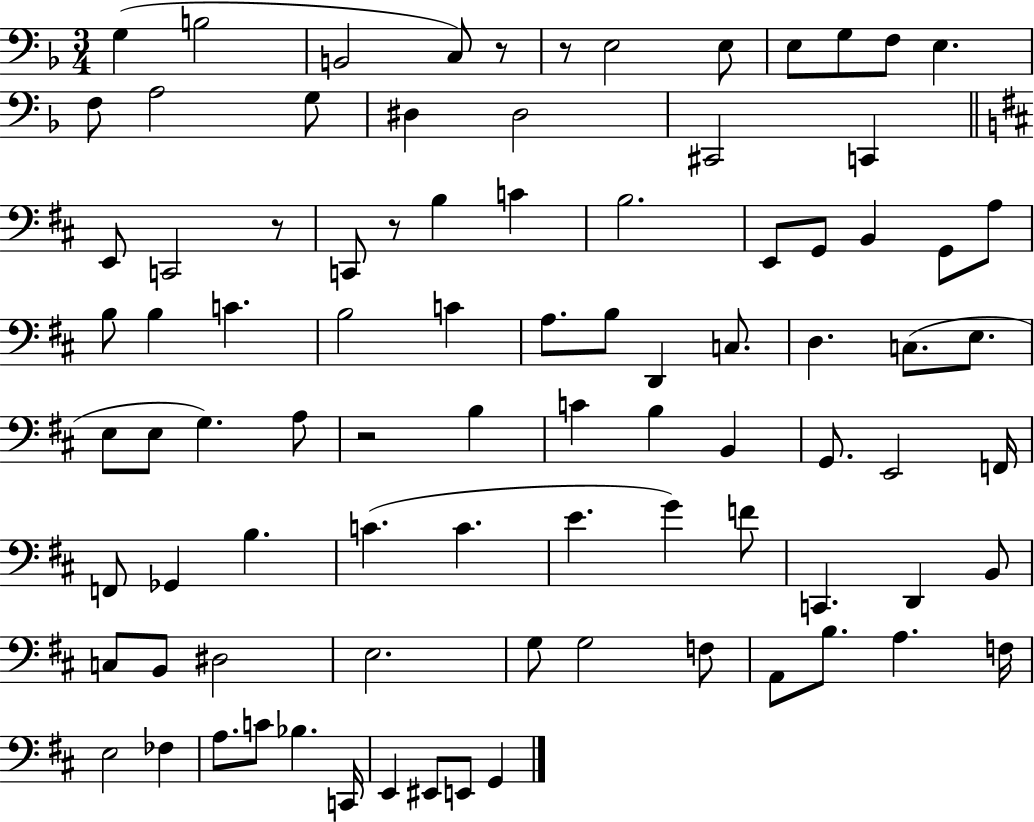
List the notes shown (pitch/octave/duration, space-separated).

G3/q B3/h B2/h C3/e R/e R/e E3/h E3/e E3/e G3/e F3/e E3/q. F3/e A3/h G3/e D#3/q D#3/h C#2/h C2/q E2/e C2/h R/e C2/e R/e B3/q C4/q B3/h. E2/e G2/e B2/q G2/e A3/e B3/e B3/q C4/q. B3/h C4/q A3/e. B3/e D2/q C3/e. D3/q. C3/e. E3/e. E3/e E3/e G3/q. A3/e R/h B3/q C4/q B3/q B2/q G2/e. E2/h F2/s F2/e Gb2/q B3/q. C4/q. C4/q. E4/q. G4/q F4/e C2/q. D2/q B2/e C3/e B2/e D#3/h E3/h. G3/e G3/h F3/e A2/e B3/e. A3/q. F3/s E3/h Fb3/q A3/e. C4/e Bb3/q. C2/s E2/q E#2/e E2/e G2/q